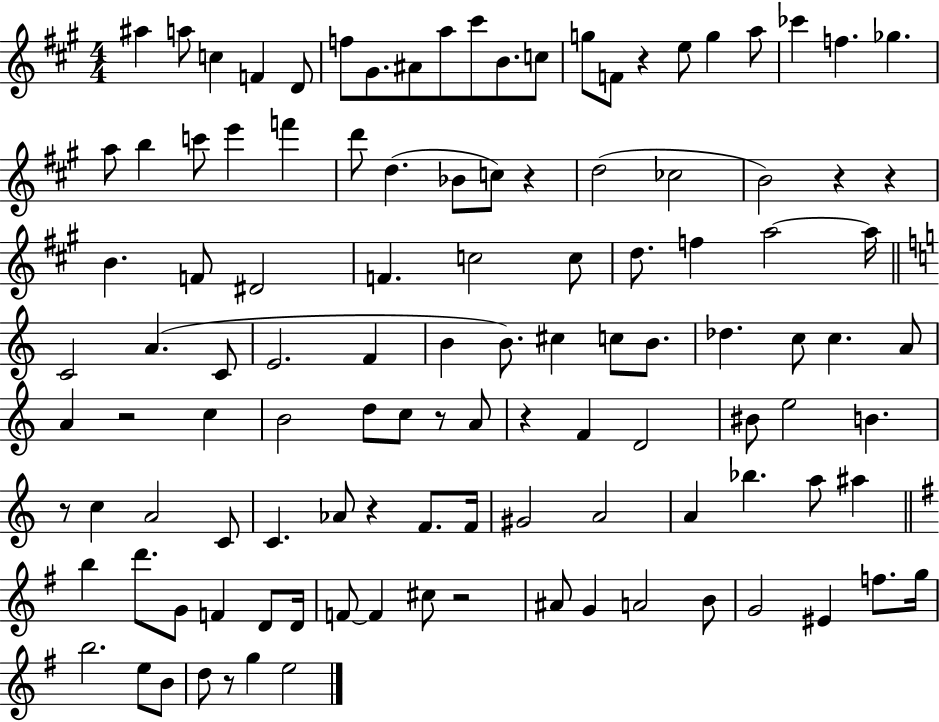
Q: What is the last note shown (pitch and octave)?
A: E5